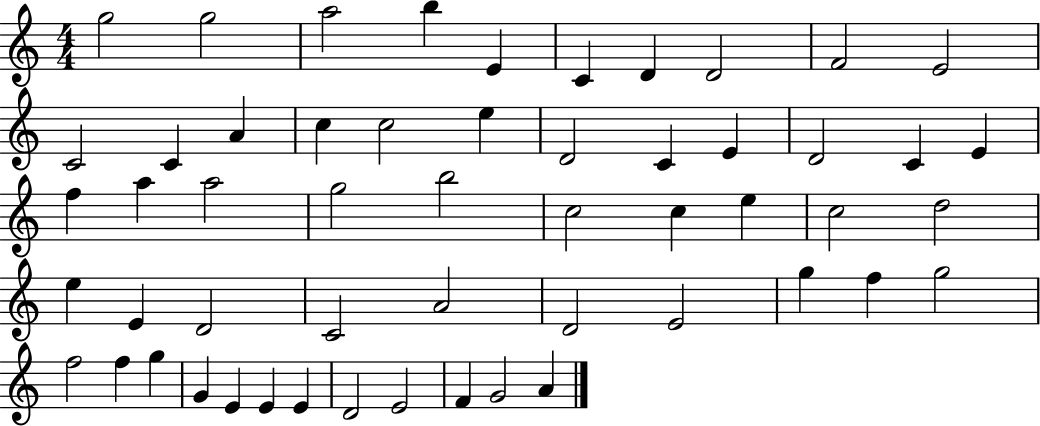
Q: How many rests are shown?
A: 0